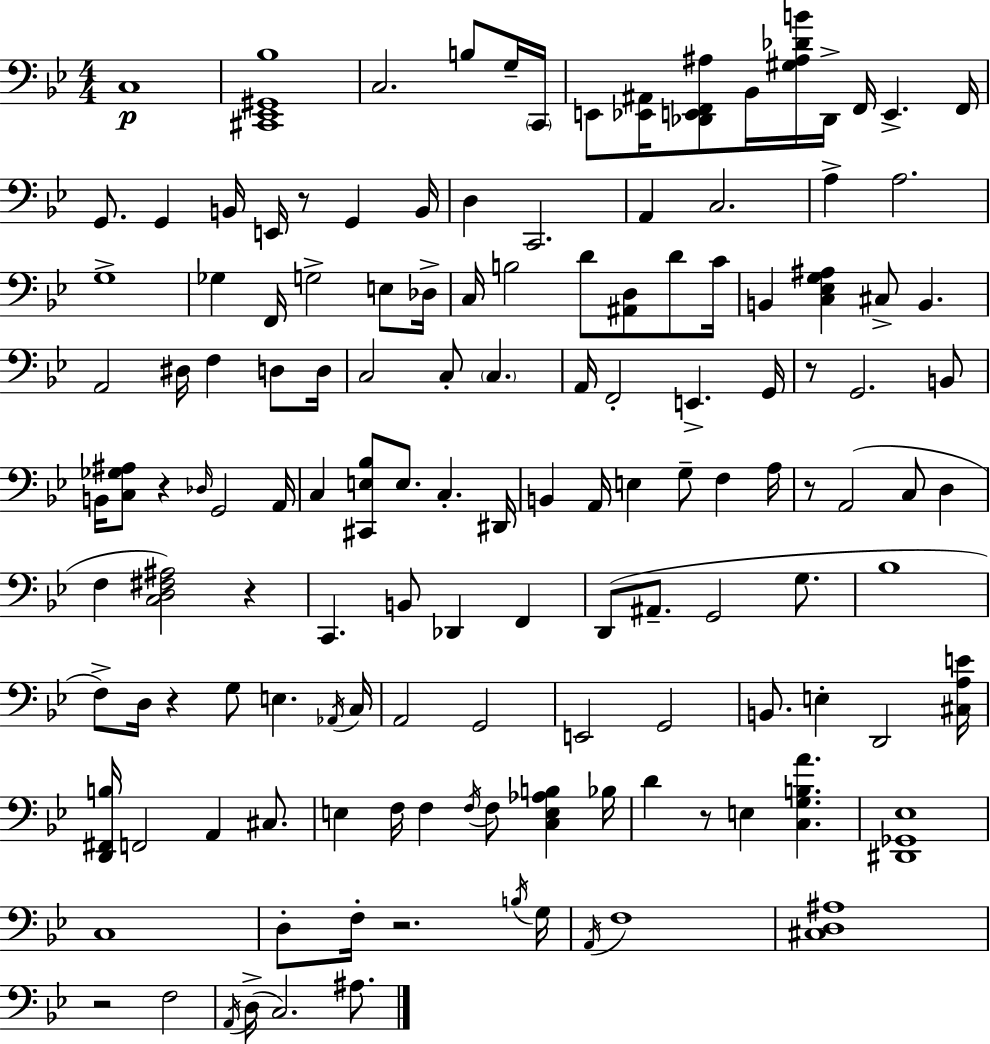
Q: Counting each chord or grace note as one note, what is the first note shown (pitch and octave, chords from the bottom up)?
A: C3